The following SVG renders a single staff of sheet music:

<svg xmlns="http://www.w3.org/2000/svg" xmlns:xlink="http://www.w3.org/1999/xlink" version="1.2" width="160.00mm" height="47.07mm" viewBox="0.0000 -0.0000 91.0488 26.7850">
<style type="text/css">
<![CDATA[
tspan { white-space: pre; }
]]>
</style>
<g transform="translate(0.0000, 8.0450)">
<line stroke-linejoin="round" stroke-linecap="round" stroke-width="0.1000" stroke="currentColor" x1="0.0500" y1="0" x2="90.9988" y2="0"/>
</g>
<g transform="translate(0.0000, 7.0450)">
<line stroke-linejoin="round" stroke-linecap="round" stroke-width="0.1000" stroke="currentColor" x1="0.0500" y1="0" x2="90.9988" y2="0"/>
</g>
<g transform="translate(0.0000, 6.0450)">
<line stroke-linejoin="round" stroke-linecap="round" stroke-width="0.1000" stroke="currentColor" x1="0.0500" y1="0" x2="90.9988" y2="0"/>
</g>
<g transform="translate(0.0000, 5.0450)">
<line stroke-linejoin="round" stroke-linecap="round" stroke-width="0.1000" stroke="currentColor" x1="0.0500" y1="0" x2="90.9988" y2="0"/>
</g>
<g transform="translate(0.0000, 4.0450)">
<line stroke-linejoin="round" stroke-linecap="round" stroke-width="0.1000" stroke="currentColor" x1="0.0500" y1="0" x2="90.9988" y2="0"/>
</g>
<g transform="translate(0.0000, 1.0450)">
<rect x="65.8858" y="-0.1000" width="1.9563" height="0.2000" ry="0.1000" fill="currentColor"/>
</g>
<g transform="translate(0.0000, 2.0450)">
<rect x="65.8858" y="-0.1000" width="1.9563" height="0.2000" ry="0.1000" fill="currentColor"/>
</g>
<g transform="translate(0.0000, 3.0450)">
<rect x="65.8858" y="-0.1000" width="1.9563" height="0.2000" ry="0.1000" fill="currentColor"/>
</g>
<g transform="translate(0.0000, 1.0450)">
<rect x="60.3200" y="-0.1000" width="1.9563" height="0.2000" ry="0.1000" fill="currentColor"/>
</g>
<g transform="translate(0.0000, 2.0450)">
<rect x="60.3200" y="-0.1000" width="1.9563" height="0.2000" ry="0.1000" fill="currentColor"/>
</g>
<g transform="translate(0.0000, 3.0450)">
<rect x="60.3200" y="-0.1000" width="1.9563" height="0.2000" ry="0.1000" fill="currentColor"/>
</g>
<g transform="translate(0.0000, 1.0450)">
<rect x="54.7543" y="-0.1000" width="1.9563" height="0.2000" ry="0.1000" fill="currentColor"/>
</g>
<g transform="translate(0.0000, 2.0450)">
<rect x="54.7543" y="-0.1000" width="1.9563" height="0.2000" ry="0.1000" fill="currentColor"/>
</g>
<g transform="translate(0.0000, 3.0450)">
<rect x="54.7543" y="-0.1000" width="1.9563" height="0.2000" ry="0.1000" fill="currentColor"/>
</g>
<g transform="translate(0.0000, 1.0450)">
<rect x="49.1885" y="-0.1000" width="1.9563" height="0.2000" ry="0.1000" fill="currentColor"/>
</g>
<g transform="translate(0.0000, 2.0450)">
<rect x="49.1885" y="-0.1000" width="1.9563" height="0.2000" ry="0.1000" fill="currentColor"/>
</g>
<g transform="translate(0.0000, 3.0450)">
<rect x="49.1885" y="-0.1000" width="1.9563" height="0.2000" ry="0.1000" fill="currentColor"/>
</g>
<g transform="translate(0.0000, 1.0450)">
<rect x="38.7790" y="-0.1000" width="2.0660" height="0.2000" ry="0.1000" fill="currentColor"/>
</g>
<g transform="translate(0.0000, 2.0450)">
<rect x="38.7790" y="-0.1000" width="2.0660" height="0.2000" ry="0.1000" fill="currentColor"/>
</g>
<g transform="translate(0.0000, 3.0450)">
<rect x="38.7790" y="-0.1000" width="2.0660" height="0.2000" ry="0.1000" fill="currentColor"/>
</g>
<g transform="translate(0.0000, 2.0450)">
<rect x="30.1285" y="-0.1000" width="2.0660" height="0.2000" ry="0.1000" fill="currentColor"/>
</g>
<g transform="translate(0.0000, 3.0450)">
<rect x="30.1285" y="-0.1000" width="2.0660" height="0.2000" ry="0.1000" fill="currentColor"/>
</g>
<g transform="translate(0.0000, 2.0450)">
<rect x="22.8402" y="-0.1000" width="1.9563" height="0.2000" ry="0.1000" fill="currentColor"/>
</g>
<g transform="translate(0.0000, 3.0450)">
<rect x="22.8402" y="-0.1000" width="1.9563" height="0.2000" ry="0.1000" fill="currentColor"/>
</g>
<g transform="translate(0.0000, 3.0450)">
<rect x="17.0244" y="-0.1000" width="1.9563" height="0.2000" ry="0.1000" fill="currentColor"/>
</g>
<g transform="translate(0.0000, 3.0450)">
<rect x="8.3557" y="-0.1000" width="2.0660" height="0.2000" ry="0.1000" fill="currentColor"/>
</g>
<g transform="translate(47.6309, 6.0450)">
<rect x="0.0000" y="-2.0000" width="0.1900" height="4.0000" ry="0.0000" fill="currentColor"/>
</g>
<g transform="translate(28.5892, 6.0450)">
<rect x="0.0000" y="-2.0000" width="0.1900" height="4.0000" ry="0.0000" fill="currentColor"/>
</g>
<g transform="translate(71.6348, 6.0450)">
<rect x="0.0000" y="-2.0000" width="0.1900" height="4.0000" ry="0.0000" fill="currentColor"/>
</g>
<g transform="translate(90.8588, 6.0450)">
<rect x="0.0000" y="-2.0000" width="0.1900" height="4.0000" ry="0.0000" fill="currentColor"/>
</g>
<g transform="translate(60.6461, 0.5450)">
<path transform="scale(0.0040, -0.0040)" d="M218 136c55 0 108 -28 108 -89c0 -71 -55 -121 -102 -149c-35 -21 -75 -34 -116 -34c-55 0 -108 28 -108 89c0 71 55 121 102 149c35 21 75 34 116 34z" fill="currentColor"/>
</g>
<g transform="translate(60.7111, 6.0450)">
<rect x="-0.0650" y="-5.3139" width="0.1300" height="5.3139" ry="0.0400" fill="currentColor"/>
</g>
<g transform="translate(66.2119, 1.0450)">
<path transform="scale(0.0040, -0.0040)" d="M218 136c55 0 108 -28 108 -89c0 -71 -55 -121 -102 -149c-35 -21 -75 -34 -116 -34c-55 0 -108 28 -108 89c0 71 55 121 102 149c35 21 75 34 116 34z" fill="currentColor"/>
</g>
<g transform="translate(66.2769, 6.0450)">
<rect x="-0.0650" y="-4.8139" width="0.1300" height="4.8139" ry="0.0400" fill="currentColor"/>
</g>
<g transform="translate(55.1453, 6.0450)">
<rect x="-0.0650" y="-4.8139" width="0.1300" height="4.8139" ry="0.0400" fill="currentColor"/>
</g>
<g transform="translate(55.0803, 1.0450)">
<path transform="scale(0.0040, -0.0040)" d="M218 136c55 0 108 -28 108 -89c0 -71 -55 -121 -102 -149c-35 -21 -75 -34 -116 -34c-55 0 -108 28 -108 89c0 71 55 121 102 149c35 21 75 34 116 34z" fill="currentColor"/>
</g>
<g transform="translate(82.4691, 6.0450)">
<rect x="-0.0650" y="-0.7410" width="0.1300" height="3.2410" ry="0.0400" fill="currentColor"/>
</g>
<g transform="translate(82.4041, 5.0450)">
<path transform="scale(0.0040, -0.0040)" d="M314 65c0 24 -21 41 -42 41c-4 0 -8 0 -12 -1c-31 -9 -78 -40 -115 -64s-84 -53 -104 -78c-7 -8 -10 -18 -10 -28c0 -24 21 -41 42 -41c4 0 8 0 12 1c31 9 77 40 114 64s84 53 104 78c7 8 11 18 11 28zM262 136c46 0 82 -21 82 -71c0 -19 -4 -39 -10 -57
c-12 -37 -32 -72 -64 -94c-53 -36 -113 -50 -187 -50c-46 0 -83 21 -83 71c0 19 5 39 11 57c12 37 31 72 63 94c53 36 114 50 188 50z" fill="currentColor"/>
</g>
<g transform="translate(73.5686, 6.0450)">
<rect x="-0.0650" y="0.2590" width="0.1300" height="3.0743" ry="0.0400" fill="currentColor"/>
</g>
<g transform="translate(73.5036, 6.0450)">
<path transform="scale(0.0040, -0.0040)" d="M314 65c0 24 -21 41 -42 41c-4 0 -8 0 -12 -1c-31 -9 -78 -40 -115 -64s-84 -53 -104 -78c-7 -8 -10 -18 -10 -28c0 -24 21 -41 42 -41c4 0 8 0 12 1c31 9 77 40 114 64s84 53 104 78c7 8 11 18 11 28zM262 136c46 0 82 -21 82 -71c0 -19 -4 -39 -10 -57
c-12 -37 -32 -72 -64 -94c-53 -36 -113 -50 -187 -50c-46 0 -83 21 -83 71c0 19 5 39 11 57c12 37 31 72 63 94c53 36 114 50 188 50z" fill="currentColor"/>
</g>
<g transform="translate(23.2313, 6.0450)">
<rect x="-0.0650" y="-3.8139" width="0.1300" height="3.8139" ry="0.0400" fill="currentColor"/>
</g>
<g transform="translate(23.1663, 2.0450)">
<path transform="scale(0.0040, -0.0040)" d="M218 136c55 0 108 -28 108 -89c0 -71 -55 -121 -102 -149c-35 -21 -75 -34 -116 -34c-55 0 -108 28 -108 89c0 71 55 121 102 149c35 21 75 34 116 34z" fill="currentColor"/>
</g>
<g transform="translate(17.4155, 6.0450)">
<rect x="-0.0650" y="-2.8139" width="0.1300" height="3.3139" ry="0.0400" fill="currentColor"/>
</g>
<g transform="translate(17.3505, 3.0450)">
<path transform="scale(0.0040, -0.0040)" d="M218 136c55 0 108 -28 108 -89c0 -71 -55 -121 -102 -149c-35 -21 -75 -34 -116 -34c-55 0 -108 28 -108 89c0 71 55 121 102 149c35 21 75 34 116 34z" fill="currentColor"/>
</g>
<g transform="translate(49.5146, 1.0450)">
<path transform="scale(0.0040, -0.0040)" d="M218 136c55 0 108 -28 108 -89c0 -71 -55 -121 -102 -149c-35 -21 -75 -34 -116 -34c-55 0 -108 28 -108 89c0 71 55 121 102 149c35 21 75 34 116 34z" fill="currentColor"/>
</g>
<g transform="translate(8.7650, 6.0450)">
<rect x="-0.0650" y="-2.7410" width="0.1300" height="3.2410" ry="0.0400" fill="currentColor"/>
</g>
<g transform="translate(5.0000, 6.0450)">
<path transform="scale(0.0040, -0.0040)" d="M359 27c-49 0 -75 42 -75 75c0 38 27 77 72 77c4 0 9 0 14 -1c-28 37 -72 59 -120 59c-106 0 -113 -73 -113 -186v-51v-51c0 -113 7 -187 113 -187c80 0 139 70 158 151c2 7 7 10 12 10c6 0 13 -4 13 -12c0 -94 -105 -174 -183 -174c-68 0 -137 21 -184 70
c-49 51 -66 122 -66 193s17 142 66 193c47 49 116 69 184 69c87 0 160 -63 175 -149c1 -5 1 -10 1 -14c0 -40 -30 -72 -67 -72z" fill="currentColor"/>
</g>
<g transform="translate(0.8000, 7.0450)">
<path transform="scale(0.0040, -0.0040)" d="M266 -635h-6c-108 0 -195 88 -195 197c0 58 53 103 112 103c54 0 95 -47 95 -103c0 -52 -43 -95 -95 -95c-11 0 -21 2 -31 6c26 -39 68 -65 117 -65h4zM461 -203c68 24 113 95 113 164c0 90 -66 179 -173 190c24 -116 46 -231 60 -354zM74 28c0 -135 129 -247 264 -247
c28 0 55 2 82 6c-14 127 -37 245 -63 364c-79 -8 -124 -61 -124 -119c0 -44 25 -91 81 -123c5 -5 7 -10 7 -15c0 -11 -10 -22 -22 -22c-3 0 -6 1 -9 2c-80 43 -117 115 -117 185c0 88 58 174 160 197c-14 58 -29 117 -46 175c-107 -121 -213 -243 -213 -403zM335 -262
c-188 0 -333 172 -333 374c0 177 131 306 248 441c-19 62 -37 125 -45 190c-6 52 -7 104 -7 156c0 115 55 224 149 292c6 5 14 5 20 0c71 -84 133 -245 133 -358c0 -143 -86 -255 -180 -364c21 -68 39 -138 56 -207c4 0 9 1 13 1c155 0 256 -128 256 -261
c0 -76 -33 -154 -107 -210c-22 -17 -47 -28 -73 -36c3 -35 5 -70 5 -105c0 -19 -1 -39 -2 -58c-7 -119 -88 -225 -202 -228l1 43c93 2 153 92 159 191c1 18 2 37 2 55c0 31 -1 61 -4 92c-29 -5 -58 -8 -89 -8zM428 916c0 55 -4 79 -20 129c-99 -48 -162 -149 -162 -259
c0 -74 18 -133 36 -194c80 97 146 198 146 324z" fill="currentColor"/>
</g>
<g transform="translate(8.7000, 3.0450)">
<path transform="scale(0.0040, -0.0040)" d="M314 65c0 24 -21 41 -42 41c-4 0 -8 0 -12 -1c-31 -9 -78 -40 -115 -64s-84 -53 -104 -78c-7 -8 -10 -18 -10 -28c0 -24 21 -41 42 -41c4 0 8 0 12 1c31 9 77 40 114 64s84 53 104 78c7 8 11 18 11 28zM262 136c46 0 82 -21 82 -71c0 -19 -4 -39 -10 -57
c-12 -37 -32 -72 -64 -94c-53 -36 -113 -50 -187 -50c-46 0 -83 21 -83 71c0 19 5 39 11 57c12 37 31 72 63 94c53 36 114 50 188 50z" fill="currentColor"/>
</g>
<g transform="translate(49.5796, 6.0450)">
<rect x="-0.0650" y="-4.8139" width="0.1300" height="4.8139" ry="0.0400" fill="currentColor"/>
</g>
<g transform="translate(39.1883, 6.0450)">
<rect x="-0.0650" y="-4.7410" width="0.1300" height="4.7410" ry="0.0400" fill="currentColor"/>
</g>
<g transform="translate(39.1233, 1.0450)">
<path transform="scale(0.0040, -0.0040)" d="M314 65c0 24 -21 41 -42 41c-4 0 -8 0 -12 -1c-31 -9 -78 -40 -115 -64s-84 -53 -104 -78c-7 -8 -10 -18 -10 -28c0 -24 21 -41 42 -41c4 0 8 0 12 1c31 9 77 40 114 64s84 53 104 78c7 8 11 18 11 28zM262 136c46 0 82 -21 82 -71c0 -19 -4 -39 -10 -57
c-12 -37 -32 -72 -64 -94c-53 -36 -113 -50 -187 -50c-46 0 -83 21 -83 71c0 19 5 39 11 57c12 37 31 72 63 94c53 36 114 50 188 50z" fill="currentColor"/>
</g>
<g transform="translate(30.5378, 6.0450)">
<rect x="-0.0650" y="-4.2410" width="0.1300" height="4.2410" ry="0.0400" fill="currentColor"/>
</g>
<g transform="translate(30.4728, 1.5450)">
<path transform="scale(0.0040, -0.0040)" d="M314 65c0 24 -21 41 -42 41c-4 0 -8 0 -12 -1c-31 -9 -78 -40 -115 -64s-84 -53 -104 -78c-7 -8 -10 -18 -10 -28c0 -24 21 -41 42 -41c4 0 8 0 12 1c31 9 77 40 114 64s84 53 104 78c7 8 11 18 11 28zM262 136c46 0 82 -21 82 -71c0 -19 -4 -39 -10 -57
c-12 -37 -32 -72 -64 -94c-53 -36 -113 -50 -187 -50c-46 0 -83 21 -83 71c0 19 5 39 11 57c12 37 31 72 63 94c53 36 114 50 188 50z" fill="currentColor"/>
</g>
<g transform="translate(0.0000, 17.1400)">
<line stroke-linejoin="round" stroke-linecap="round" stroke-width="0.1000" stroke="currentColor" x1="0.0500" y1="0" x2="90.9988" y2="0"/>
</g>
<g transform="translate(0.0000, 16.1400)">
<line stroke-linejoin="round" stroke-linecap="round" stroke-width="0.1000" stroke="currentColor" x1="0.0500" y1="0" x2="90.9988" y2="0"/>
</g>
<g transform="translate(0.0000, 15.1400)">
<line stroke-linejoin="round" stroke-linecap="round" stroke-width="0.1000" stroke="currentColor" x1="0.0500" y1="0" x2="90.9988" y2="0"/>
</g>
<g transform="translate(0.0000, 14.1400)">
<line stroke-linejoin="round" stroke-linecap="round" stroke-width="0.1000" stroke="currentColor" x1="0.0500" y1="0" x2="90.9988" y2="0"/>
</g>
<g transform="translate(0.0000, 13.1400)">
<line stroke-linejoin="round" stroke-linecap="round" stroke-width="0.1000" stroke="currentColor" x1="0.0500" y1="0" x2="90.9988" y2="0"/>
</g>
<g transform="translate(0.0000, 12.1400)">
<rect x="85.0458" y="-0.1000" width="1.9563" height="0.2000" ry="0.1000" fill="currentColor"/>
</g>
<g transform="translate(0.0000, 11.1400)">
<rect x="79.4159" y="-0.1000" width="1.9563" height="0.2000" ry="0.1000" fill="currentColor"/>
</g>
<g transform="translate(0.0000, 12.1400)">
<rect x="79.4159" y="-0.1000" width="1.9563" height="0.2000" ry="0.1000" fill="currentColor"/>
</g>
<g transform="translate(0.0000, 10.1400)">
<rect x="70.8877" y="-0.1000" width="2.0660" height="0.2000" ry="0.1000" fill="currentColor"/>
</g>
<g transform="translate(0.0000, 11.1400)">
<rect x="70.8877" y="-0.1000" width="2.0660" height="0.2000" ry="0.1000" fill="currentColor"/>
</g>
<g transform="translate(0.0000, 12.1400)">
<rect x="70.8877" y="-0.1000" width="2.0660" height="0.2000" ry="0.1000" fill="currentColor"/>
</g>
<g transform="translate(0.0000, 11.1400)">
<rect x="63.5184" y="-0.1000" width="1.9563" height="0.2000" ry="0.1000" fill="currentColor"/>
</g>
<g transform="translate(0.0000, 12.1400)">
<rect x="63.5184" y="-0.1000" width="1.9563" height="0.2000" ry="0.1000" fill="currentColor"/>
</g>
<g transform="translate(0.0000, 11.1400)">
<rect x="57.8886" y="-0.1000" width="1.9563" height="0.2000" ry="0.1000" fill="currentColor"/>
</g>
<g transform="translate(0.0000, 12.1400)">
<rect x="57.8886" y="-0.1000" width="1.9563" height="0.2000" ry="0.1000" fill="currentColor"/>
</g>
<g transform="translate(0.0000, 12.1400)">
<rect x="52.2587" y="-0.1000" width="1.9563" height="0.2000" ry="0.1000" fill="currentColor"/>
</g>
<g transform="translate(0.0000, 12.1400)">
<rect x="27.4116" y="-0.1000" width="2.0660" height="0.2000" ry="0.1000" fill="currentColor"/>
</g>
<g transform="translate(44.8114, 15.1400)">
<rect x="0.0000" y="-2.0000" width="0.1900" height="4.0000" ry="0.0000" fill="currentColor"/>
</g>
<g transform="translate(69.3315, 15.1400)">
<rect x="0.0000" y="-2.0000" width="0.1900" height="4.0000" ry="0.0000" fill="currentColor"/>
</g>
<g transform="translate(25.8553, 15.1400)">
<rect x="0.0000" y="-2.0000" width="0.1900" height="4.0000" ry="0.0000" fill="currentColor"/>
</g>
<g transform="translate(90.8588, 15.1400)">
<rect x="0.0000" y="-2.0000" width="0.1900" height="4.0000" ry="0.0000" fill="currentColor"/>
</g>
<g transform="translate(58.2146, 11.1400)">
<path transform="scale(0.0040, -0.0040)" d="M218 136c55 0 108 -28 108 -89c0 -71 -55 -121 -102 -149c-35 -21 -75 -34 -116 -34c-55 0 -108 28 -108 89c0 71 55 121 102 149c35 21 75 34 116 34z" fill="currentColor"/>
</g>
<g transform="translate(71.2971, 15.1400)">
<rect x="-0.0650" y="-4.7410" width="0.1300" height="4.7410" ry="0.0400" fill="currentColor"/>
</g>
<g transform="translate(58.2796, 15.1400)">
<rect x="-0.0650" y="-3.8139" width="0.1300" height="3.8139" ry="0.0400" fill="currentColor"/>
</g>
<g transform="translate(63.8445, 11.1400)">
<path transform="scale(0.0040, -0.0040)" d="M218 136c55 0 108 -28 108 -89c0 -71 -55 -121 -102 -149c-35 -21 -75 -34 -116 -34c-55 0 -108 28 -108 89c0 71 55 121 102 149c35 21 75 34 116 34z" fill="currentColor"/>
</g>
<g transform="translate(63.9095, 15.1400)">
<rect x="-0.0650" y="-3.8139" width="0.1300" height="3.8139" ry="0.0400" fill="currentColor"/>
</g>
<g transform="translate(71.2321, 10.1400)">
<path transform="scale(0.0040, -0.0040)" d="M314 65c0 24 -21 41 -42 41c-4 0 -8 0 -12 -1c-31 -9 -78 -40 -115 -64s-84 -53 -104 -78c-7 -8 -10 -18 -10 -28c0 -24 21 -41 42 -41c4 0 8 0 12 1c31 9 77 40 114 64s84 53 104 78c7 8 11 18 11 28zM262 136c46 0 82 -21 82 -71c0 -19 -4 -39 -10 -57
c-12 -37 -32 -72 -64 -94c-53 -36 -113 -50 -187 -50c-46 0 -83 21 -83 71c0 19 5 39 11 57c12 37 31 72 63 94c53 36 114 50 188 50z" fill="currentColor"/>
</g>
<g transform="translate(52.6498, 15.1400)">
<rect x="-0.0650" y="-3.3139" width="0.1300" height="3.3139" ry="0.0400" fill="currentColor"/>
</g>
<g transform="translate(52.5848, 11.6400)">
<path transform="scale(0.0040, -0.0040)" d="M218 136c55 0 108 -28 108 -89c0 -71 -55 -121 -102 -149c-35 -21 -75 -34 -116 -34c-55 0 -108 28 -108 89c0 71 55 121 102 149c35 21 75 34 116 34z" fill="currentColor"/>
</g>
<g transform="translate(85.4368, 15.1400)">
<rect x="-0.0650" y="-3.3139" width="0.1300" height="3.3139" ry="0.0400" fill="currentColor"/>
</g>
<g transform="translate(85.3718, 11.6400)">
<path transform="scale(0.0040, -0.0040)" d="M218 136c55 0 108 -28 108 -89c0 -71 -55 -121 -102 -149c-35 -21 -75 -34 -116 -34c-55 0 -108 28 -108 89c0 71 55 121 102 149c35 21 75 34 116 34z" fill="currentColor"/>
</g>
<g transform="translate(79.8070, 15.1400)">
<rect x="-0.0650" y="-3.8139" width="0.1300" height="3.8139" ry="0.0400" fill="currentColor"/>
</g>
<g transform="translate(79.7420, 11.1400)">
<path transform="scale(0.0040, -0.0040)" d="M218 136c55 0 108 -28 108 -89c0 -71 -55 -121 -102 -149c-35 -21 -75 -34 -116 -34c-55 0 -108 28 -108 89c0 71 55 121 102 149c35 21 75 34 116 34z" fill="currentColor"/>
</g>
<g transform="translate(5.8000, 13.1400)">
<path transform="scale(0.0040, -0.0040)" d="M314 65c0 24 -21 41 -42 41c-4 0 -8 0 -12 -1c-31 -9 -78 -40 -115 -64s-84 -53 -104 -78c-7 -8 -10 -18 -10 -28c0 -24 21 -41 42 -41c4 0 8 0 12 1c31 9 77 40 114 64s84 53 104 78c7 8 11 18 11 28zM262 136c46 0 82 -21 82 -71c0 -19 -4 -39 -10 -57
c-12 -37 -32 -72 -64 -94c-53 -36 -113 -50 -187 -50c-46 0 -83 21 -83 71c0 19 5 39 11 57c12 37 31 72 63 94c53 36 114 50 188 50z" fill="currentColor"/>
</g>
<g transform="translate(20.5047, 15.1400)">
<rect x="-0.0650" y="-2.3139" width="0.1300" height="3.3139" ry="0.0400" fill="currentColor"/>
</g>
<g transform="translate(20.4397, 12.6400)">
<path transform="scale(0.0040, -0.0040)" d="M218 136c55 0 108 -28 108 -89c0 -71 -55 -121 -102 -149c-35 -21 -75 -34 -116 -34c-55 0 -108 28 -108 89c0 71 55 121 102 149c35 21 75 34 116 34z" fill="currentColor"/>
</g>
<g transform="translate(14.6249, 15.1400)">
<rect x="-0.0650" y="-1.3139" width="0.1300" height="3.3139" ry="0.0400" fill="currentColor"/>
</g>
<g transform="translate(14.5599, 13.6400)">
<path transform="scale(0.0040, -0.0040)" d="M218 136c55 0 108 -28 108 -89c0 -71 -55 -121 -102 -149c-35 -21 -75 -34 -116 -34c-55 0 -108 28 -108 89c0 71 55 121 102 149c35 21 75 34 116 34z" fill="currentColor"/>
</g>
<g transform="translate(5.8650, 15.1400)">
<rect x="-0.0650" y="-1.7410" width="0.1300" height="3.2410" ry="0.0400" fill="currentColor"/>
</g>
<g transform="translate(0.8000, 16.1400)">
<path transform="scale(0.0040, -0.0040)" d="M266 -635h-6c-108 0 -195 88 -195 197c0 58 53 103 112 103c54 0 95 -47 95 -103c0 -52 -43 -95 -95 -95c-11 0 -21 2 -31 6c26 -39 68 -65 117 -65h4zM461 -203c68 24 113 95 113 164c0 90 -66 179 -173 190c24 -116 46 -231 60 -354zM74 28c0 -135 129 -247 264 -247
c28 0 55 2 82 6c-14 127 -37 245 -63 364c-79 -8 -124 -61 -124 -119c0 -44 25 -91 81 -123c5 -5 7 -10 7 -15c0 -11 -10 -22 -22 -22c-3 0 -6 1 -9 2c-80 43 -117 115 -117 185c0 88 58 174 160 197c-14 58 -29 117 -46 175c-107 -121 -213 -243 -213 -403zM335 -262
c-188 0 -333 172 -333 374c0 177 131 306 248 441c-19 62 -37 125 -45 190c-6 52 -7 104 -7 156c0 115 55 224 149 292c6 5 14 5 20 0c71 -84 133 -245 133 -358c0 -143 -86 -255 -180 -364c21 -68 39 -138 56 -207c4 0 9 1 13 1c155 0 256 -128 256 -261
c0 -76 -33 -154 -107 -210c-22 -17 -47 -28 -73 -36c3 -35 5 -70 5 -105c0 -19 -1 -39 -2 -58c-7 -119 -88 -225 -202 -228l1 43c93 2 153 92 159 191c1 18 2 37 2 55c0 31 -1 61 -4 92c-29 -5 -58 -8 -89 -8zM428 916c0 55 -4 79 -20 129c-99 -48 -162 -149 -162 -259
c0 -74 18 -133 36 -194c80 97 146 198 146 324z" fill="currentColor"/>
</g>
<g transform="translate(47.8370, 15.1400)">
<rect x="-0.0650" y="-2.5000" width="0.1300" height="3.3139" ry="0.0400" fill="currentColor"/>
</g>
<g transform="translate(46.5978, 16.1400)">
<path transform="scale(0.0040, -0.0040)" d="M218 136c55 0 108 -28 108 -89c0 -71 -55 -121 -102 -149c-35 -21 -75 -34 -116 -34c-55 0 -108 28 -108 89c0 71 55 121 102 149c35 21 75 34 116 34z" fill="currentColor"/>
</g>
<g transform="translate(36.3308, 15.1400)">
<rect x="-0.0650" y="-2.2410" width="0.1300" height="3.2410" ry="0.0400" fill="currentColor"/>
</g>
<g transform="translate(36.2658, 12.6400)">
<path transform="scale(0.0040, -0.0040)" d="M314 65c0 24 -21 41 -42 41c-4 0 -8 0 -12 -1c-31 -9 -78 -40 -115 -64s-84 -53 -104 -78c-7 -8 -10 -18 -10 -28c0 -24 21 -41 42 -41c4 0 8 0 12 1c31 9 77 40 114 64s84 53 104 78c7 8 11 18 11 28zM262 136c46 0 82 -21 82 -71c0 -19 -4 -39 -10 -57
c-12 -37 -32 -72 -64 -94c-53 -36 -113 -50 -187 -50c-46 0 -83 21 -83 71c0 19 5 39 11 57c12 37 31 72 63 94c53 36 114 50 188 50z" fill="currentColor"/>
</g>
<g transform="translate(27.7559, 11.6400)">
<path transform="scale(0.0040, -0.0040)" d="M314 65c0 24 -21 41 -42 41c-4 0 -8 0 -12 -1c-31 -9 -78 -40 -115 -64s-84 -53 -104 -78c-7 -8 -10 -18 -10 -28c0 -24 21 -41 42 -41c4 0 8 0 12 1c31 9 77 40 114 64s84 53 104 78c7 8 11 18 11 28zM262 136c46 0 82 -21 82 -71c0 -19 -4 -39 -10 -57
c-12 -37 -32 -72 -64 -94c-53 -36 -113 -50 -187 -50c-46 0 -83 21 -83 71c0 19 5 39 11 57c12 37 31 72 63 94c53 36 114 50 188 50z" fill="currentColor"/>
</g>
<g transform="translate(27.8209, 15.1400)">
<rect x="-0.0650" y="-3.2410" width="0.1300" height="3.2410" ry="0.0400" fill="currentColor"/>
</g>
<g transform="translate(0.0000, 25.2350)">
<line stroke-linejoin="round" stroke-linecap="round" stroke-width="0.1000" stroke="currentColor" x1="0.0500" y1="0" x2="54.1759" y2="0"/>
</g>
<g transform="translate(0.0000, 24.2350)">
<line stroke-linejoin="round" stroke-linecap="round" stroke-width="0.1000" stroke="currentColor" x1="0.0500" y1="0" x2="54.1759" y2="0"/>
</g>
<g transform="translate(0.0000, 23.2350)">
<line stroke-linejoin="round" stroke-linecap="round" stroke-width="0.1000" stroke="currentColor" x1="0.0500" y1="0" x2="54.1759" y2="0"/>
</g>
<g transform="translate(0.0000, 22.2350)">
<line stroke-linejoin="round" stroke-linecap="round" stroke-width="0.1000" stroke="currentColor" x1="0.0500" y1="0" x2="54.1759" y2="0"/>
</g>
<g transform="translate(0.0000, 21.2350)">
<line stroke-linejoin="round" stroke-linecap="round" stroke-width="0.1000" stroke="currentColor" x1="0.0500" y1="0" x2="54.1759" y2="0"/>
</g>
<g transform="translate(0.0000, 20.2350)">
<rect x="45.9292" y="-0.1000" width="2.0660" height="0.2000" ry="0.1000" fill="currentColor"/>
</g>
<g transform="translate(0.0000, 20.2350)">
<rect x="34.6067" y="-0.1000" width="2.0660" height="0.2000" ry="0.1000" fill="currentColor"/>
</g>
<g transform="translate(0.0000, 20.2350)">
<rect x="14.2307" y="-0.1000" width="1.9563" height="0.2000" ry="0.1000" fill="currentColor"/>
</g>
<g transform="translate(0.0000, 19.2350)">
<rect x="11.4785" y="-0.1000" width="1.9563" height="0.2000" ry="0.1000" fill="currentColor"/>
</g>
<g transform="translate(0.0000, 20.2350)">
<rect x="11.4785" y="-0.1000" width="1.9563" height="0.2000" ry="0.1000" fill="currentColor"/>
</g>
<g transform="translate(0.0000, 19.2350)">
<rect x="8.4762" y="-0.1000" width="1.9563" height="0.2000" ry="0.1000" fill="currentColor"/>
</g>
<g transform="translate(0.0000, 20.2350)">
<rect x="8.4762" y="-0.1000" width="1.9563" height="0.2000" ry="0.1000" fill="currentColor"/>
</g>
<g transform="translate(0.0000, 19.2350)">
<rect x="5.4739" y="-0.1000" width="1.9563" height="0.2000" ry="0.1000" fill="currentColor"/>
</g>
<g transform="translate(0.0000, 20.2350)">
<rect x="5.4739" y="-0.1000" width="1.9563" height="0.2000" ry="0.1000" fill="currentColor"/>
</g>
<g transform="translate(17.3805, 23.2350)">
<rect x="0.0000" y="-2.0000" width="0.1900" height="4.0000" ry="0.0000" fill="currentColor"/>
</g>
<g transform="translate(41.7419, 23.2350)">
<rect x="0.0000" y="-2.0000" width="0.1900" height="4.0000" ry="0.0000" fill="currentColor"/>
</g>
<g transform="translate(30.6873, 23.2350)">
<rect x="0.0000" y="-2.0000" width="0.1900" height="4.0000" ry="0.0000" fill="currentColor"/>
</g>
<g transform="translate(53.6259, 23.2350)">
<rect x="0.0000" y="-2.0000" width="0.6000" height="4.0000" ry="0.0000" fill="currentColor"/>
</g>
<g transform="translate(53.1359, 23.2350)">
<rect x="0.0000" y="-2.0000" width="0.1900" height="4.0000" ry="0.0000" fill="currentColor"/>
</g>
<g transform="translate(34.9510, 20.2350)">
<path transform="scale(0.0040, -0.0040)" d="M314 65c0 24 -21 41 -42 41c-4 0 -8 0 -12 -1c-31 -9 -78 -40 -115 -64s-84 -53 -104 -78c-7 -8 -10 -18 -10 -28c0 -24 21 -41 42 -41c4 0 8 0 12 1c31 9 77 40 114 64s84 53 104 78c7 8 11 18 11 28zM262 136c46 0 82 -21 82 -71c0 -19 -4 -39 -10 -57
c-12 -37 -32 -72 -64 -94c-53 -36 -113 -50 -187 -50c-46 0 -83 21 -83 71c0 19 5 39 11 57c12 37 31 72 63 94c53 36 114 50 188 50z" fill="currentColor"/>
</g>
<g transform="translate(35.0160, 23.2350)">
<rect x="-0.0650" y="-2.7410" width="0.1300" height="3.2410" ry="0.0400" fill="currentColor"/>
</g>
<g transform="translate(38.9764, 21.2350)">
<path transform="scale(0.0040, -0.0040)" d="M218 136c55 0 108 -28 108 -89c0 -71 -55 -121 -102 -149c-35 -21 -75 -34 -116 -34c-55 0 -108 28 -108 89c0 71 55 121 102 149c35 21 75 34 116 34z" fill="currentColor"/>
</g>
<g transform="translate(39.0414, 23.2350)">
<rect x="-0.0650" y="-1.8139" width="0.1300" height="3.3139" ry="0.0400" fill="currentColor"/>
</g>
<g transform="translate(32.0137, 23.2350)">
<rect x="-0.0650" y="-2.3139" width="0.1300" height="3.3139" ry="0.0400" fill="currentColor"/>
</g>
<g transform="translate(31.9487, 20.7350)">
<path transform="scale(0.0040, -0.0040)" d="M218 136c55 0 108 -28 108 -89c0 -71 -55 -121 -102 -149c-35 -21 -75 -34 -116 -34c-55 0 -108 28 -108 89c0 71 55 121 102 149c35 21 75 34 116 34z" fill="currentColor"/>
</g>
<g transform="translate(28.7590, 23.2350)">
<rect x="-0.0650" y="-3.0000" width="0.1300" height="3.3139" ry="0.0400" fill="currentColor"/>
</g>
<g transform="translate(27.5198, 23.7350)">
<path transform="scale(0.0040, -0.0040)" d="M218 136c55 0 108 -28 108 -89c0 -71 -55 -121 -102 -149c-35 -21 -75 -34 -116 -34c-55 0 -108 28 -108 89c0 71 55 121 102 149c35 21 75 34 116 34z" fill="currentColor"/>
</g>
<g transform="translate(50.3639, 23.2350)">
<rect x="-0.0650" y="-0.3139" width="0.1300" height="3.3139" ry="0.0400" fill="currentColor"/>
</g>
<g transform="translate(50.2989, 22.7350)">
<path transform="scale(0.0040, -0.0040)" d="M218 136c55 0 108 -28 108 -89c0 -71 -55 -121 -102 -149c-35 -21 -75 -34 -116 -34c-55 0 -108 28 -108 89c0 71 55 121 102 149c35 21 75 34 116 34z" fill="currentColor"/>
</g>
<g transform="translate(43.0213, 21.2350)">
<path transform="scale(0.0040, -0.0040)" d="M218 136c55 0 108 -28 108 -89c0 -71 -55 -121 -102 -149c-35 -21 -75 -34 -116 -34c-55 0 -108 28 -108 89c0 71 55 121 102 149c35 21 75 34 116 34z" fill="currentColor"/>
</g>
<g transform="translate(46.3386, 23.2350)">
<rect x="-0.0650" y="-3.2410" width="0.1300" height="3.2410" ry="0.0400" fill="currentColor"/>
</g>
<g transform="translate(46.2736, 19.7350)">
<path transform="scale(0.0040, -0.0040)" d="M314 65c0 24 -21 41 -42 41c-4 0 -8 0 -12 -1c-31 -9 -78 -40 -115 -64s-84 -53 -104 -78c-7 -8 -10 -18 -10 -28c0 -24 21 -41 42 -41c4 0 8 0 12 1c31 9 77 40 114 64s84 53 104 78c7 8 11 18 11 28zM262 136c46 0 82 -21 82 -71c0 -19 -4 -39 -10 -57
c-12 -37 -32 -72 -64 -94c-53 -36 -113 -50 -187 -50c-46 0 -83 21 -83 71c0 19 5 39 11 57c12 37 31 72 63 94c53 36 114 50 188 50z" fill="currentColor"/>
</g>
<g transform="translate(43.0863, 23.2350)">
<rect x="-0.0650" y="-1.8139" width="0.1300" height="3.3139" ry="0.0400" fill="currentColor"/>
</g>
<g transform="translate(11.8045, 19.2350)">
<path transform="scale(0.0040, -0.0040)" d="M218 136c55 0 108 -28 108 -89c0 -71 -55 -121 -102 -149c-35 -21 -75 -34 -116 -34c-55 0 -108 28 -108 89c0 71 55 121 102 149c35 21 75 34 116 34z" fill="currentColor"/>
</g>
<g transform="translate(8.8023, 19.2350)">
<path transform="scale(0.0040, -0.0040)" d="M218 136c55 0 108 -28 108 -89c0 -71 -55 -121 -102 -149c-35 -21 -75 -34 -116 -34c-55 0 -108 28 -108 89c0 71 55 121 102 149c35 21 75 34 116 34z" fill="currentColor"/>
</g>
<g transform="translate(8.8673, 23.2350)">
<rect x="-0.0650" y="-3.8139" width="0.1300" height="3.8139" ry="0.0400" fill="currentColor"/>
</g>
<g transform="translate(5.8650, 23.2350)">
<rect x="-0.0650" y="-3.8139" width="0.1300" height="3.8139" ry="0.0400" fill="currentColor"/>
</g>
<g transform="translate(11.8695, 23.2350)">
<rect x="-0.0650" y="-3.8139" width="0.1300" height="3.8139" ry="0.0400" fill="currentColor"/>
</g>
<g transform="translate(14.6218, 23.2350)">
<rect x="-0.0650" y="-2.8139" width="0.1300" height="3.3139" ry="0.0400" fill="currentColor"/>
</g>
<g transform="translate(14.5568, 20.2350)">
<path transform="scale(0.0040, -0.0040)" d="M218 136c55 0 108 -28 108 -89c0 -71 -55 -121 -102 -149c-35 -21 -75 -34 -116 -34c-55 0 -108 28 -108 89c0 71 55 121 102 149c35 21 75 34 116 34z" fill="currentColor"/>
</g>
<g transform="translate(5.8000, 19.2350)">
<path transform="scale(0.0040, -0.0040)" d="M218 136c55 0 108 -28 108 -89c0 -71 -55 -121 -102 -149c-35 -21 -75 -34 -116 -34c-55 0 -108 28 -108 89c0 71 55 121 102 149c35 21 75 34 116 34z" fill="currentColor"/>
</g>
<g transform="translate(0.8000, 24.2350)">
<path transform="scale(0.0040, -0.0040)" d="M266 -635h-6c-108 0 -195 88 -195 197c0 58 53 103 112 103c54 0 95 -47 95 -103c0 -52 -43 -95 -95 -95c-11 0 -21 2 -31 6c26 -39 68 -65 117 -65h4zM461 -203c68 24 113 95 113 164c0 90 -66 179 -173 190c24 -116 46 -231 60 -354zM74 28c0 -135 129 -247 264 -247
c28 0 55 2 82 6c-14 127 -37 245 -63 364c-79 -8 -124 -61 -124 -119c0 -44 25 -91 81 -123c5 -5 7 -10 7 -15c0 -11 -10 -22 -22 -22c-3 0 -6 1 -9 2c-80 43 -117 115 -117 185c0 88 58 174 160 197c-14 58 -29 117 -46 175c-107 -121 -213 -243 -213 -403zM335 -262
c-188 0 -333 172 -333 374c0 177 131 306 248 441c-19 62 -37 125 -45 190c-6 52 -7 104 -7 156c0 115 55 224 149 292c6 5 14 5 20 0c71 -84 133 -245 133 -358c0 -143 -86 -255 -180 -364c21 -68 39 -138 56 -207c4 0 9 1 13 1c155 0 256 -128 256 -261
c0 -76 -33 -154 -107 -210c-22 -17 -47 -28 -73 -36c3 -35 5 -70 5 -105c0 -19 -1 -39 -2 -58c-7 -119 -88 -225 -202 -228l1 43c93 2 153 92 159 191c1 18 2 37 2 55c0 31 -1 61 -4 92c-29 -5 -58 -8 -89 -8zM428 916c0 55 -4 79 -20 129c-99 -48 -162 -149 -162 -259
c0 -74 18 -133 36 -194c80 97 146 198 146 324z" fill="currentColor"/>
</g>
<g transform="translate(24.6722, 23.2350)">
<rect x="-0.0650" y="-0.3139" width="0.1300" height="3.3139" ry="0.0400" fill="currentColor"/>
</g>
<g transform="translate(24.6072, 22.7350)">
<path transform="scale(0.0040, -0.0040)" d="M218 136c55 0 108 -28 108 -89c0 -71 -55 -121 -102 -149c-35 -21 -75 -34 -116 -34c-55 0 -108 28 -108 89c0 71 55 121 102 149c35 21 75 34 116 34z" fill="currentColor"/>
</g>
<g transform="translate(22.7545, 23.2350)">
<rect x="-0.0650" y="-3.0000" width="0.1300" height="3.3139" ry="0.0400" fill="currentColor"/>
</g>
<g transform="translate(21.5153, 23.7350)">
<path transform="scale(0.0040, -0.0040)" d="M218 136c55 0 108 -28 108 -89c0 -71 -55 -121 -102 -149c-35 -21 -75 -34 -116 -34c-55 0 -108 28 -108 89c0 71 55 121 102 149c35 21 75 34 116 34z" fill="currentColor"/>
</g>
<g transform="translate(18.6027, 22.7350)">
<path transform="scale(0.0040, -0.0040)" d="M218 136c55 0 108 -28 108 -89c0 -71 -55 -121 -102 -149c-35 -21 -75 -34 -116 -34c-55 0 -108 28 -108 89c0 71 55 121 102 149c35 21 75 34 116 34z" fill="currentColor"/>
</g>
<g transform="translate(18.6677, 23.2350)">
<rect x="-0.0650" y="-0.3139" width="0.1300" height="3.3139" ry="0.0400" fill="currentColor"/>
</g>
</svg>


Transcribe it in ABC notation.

X:1
T:
M:C
L:1/8
K:C
a4 a2 c'2 | d'4 e'4 | e'2 e'2 f'2 e'2 | B4 d4 |
f4 e2 g2 | b4 g4 | G2 b2 c'2 c'2 | e'4 c'2 b2 |
c'2 c'2 c'2 a2 | c2 A2 c2 A2 | g2 a4 f2 | f2 b4 c2 |]